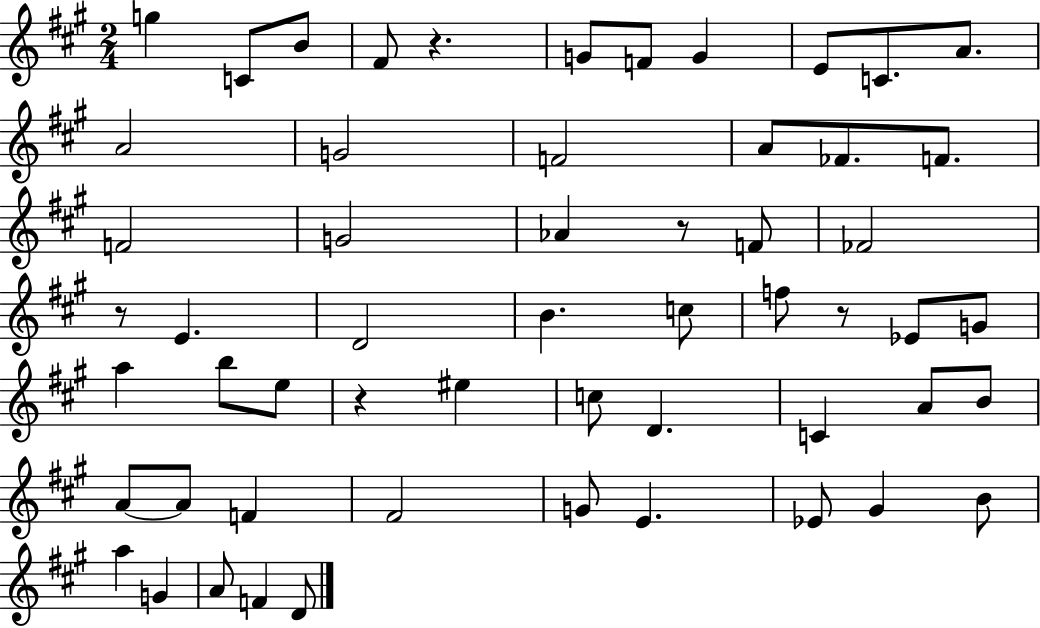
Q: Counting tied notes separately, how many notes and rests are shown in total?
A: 56